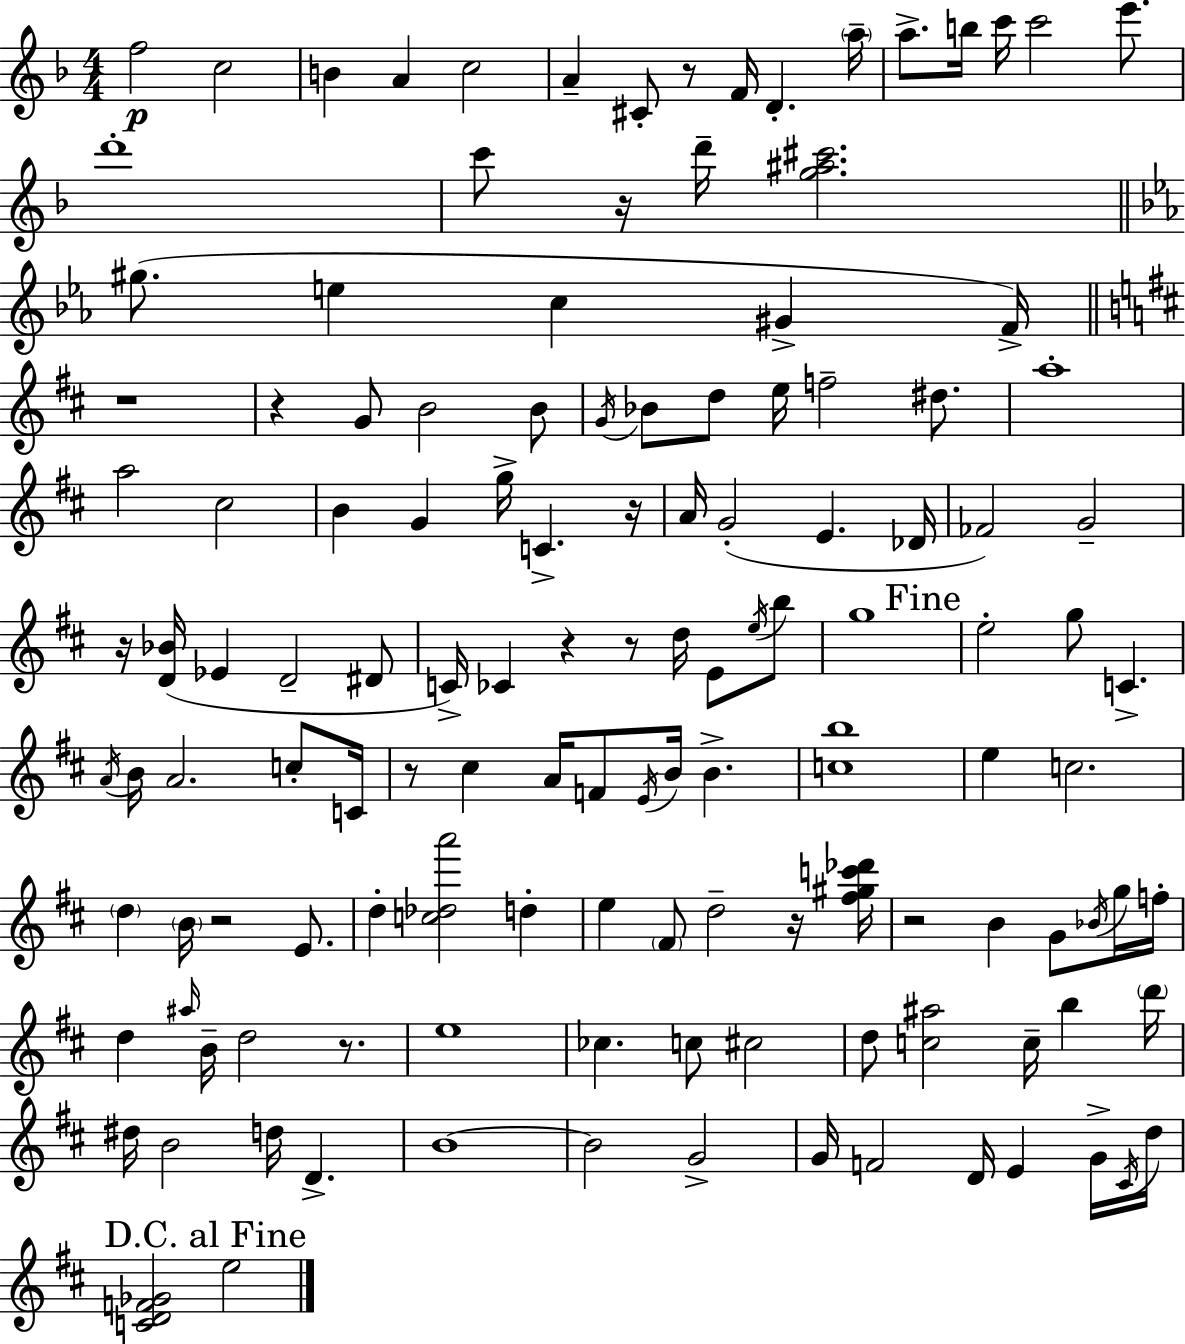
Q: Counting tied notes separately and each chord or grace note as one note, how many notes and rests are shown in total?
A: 131